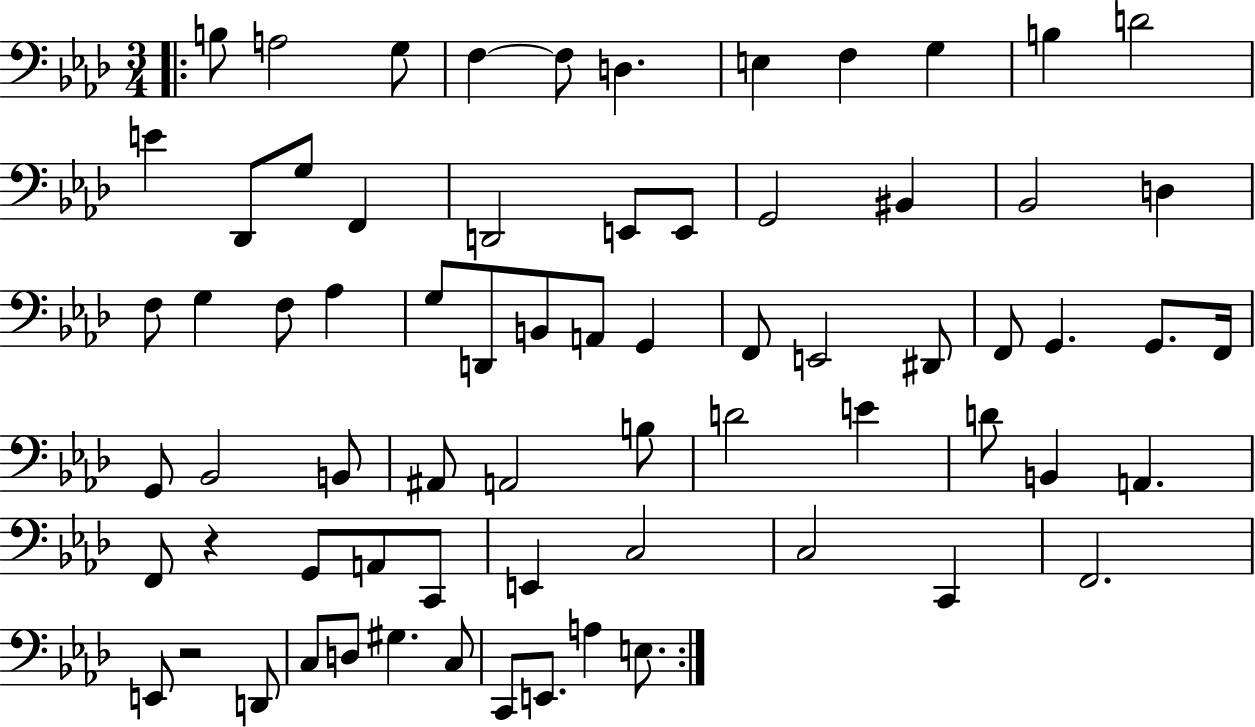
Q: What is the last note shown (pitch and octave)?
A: E3